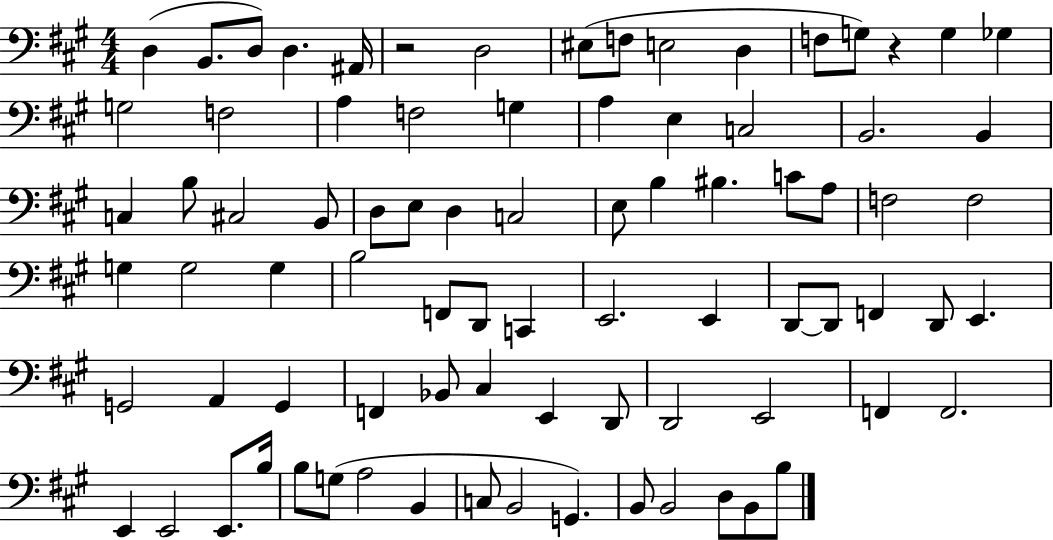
{
  \clef bass
  \numericTimeSignature
  \time 4/4
  \key a \major
  d4( b,8. d8) d4. ais,16 | r2 d2 | eis8( f8 e2 d4 | f8 g8) r4 g4 ges4 | \break g2 f2 | a4 f2 g4 | a4 e4 c2 | b,2. b,4 | \break c4 b8 cis2 b,8 | d8 e8 d4 c2 | e8 b4 bis4. c'8 a8 | f2 f2 | \break g4 g2 g4 | b2 f,8 d,8 c,4 | e,2. e,4 | d,8~ d,8 f,4 d,8 e,4. | \break g,2 a,4 g,4 | f,4 bes,8 cis4 e,4 d,8 | d,2 e,2 | f,4 f,2. | \break e,4 e,2 e,8. b16 | b8 g8( a2 b,4 | c8 b,2 g,4.) | b,8 b,2 d8 b,8 b8 | \break \bar "|."
}